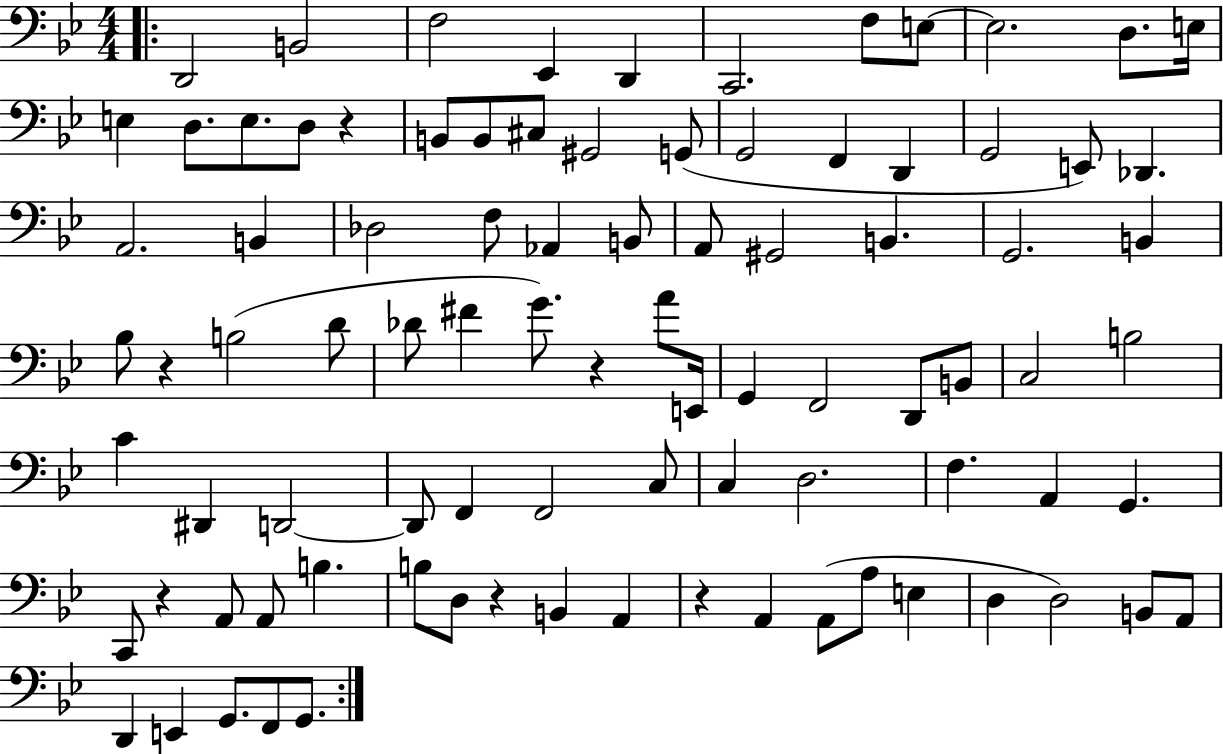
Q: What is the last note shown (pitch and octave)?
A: G2